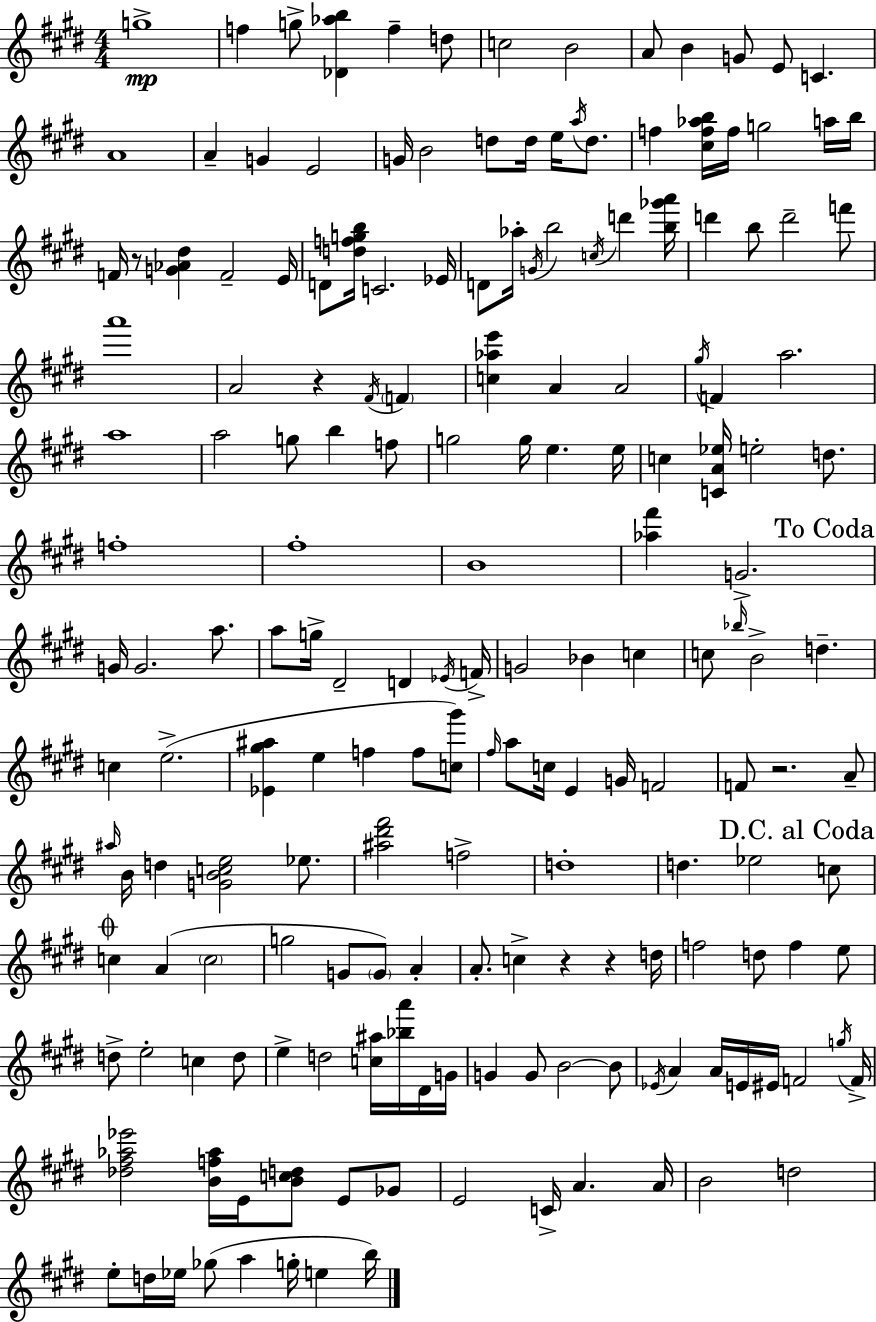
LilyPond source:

{
  \clef treble
  \numericTimeSignature
  \time 4/4
  \key e \major
  g''1->\mp | f''4 g''8-> <des' aes'' b''>4 f''4-- d''8 | c''2 b'2 | a'8 b'4 g'8 e'8 c'4. | \break a'1 | a'4-- g'4 e'2 | g'16 b'2 d''8 d''16 e''16 \acciaccatura { a''16 } d''8. | f''4 <cis'' f'' aes'' b''>16 f''16 g''2 a''16 b''16 | \break f'16 r8 <g' aes' dis''>4 f'2-- e'16 | d'8 <d'' f'' g'' b''>16 c'2. ees'16 | d'8 aes''16-. \acciaccatura { g'16 } b''2 \acciaccatura { c''16 } d'''4 <b'' ges''' a'''>16 | d'''4 b''8 d'''2-- f'''8 | \break a'''1 | a'2 r4 \acciaccatura { fis'16 } \parenthesize f'4 | <c'' aes'' e'''>4 a'4 a'2 | \acciaccatura { gis''16 } f'4 a''2. | \break a''1 | a''2 g''8 b''4 f''8 | g''2 g''16 e''4. e''16 | c''4 <c' a' ees''>16 e''2-. d''8. | \break f''1-. | fis''1-. | b'1 | <aes'' fis'''>4 g'2.-> | \break \once \override Score.RehearsalMark.break-visibility = #begin-of-line-invisible \once \override Score.RehearsalMark.self-alignment-X = #RIGHT \mark "To Coda" g'16 g'2. a''8. | a''8 g''16-> dis'2-- d'4 \acciaccatura { ees'16 } f'16-> | g'2 bes'4 c''4 | c''8 \grace { bes''16 } b'2-> d''4.-- | \break c''4 e''2.->( | <ees' gis'' ais''>4 e''4 f''4 f''8 <c'' gis'''>8) | \grace { fis''16 } a''8 c''16 e'4 g'16 f'2 | f'8 r2. a'8-- | \break \grace { ais''16 } b'16 d''4 <g' b' c'' e''>2 ees''8. | <ais'' dis''' fis'''>2 f''2-> | d''1-. | d''4. ees''2 c''8 | \break \once \override Score.RehearsalMark.break-visibility = #begin-of-line-invisible \once \override Score.RehearsalMark.self-alignment-X = #RIGHT \mark "D.C. al Coda" <>^\markup { \musicglyph "scripts.coda" } c''4 a'4( \parenthesize c''2 | g''2 g'8 \parenthesize g'8) a'4-. | a'8.-. c''4-> r4 r4 d''16 | f''2 d''8 f''4 e''8 | \break d''8-> e''2-. c''4 d''8 | e''4-> d''2 <c'' ais''>16 <bes'' a'''>16 dis'16 g'16 | g'4 g'8 b'2~ b'8 | \acciaccatura { ees'16 } a'4 a'16 e'16 eis'16 f'2 \acciaccatura { g''16 } f'16-> | \break <des'' fis'' aes'' ees'''>2 <b' f'' aes''>16 e'16 <b' c'' d''>8 e'8 ges'8 | e'2 c'16-> a'4. a'16 | b'2 d''2 | e''8-. d''16 ees''16 ges''8( a''4 g''16-. e''4 b''16) | \break \bar "|."
}